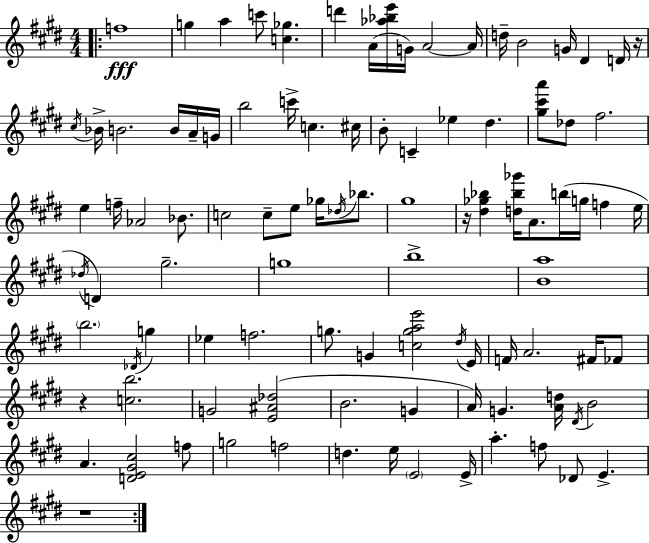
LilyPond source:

{
  \clef treble
  \numericTimeSignature
  \time 4/4
  \key e \major
  \repeat volta 2 { \bar ".|:" f''1\fff | g''4 a''4 c'''8 <c'' ges''>4. | d'''4 a'16( <aes'' bes'' e'''>16 g'16) a'2~ a'16 | d''16-- b'2 g'16 dis'4 d'16 r16 | \break \acciaccatura { cis''16 } bes'16-> b'2. b'16 a'16-- g'16 | b''2 c'''16-> c''4. cis''16 | b'8-. c'4-- ees''4 dis''4. | <gis'' cis''' a'''>8 des''8 fis''2. | \break e''4 f''16-- aes'2 bes'8. | c''2 c''8-- e''8 ges''16 \acciaccatura { des''16 } bes''8. | gis''1 | r16 <dis'' ges'' bes''>4 <d'' bes'' ges'''>16 a'8. b''16( g''16 f''4 e''16 | \break \acciaccatura { des''16 }) d'4 gis''2.-- | g''1 | b''1-> | <b' a''>1 | \break \parenthesize b''2. \acciaccatura { des'16 } g''4 | ees''4 f''2. | g''8. g'4 <c'' g'' a'' e'''>2 \acciaccatura { dis''16 } e'16 | f'16 a'2. fis'16 fes'8 | \break r4 <c'' b''>2. | g'2 <e' ais' des''>2( | b'2. g'4 | a'16) g'4. <a' d''>16 \acciaccatura { dis'16 } b'2 | \break a'4. <d' e' gis' cis''>2 f''8 | g''2 f''2 | d''4. e''16 \parenthesize e'2 e'16-> | a''4.-. f''8 des'8 e'4.-> | \break r1 | }
}